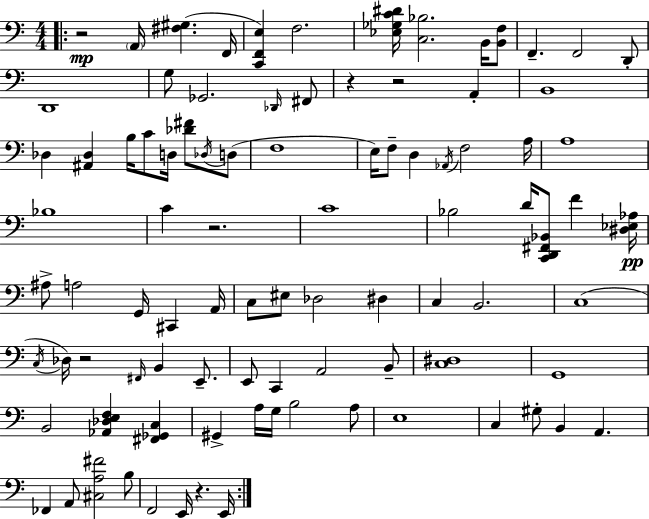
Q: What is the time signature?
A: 4/4